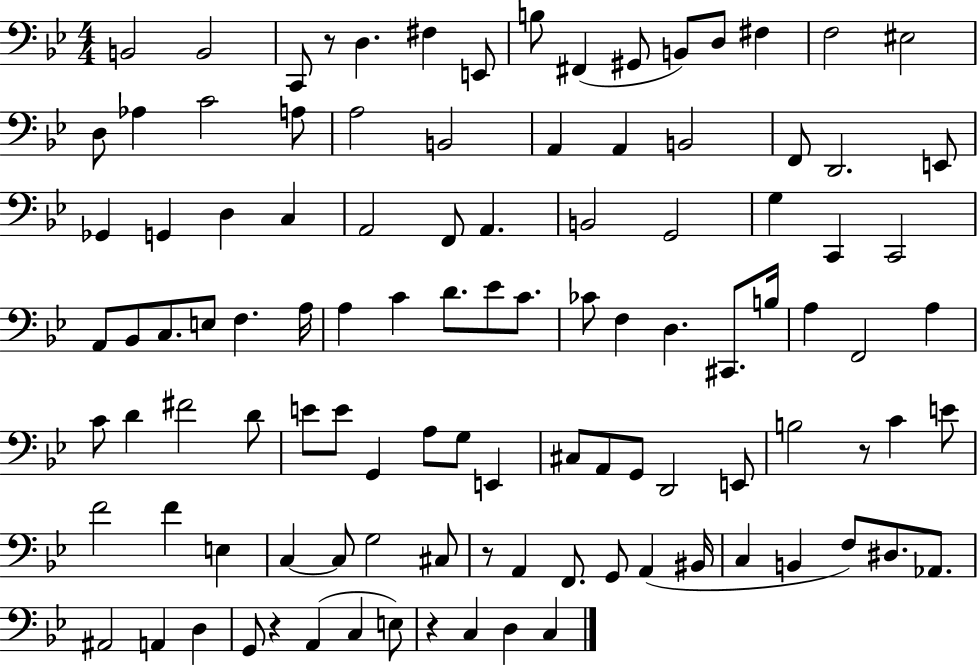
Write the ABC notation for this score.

X:1
T:
M:4/4
L:1/8
K:Bb clef=bass
=B,,4 =B,,4 | C,, z D,3 ^F,2 =E,, | =B, (^F,,2 ^G,, =B,,) D, ^F,2 | F,4 ^E,4 |
D, _A,2 C4 =A, | A,4 =B,,4 | A,,2 A,,2 =B,,4 | F,, D,,6 =E,, |
_G,,2 =G,,2 D,2 C,2 | A,,4 F,, A,,3 | =B,,4 G,,4 | G,2 C,,2 C,,4 |
A,, B,, C,3/2 =E, F,3 A,/2 | A,2 C2 D3/2 E C3/2 | _C F,2 D,3 ^C,,3/2 =B,/2 | A,2 F,,4 A,2 |
C D2 ^F4 D | =E =E G,,2 A, G, =E,,2 | ^C, A,, G,, D,,4 =E,, | =B,4 z C2 =E |
F4 F2 =E,2 | C,2- C, G,4 ^C, | z A,,2 F,,3/2 G,, (A,,2 ^B,,/2 | C,2 =B,,2 F,) ^D,3/2 _A,,3/2 |
^A,,4 =A,,2 D,2 | G,, z2 (A,,2 C,2 =E,) | z2 C,2 D,2 C,2 |]